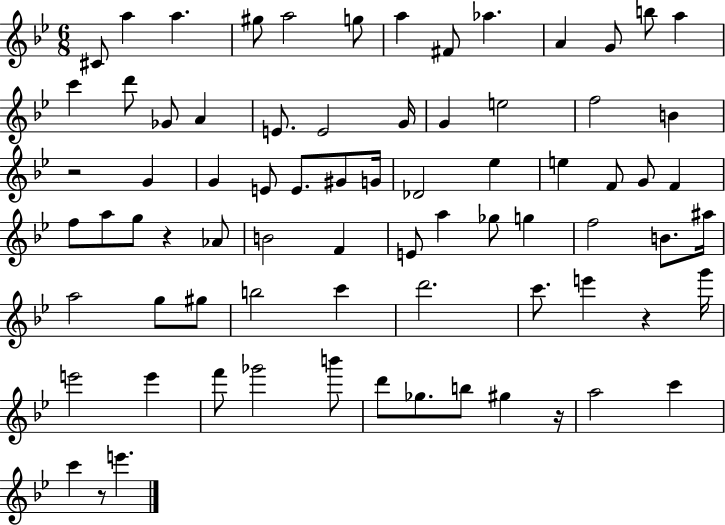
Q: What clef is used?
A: treble